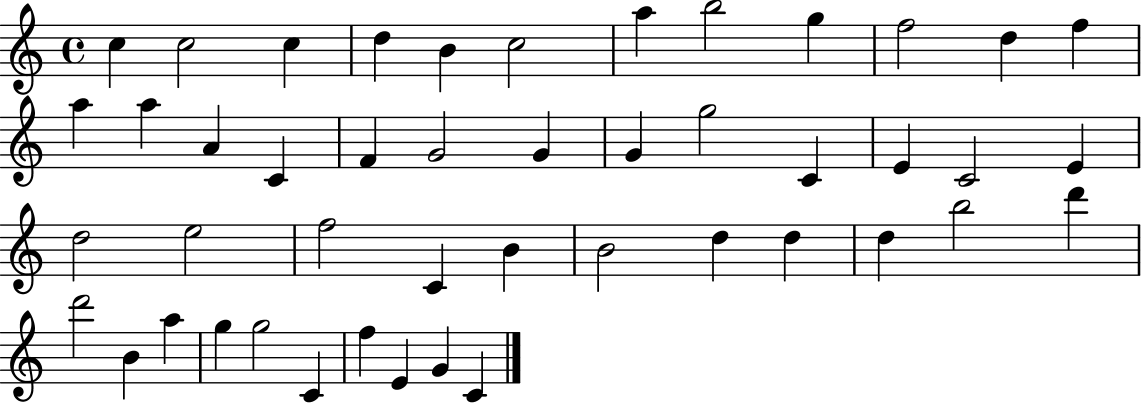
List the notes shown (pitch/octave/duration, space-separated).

C5/q C5/h C5/q D5/q B4/q C5/h A5/q B5/h G5/q F5/h D5/q F5/q A5/q A5/q A4/q C4/q F4/q G4/h G4/q G4/q G5/h C4/q E4/q C4/h E4/q D5/h E5/h F5/h C4/q B4/q B4/h D5/q D5/q D5/q B5/h D6/q D6/h B4/q A5/q G5/q G5/h C4/q F5/q E4/q G4/q C4/q